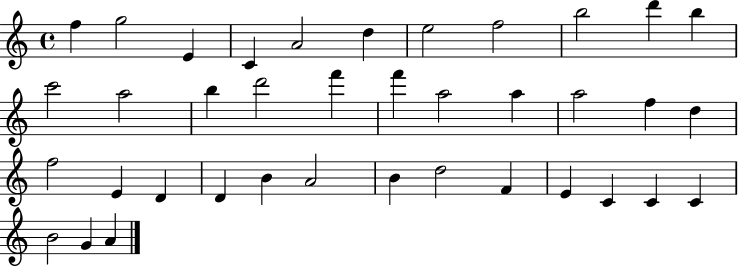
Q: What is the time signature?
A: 4/4